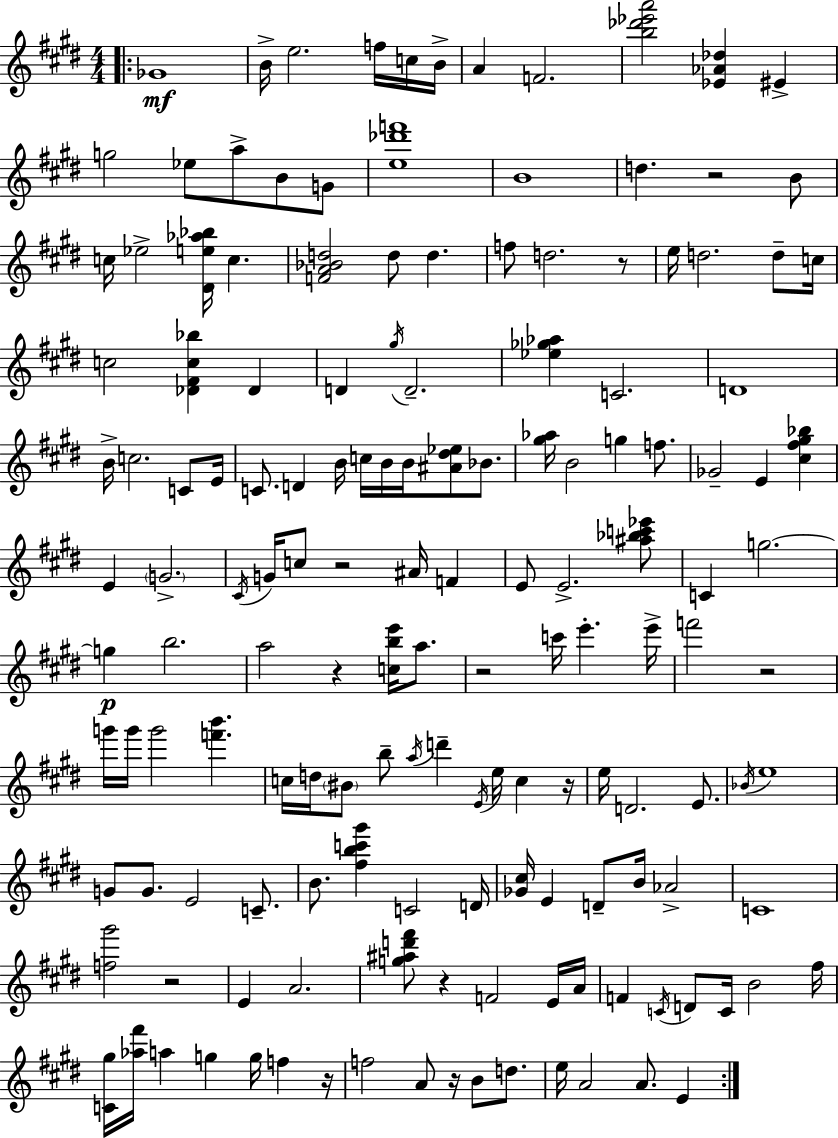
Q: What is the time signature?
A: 4/4